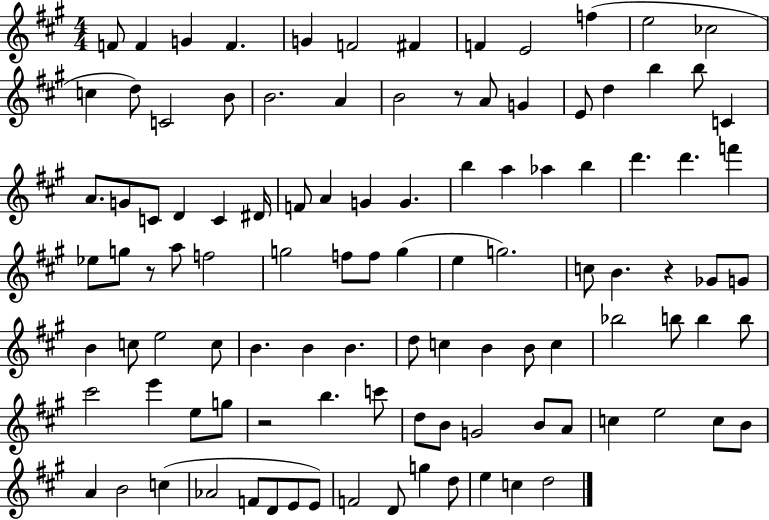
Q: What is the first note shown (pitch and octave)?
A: F4